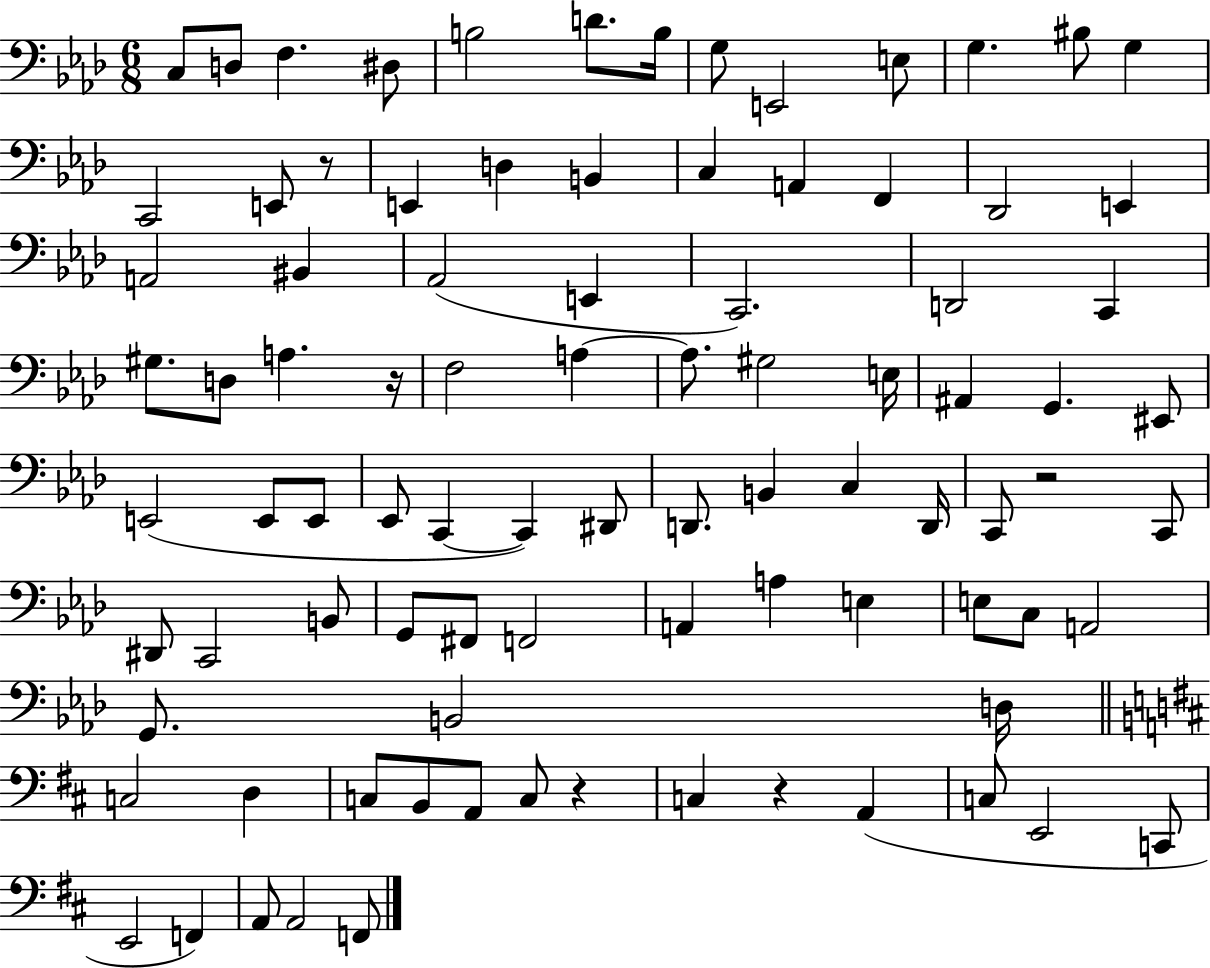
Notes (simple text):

C3/e D3/e F3/q. D#3/e B3/h D4/e. B3/s G3/e E2/h E3/e G3/q. B#3/e G3/q C2/h E2/e R/e E2/q D3/q B2/q C3/q A2/q F2/q Db2/h E2/q A2/h B#2/q Ab2/h E2/q C2/h. D2/h C2/q G#3/e. D3/e A3/q. R/s F3/h A3/q A3/e. G#3/h E3/s A#2/q G2/q. E#2/e E2/h E2/e E2/e Eb2/e C2/q C2/q D#2/e D2/e. B2/q C3/q D2/s C2/e R/h C2/e D#2/e C2/h B2/e G2/e F#2/e F2/h A2/q A3/q E3/q E3/e C3/e A2/h G2/e. B2/h D3/s C3/h D3/q C3/e B2/e A2/e C3/e R/q C3/q R/q A2/q C3/e E2/h C2/e E2/h F2/q A2/e A2/h F2/e